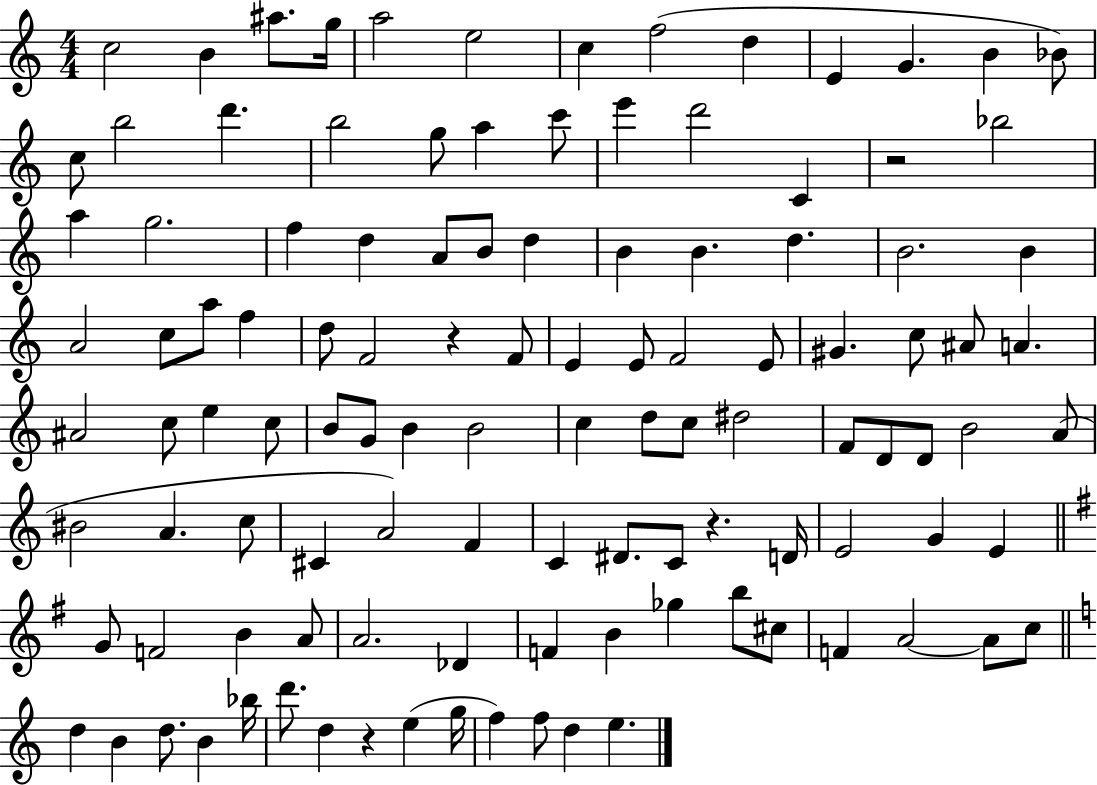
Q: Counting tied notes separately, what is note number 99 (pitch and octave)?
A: D5